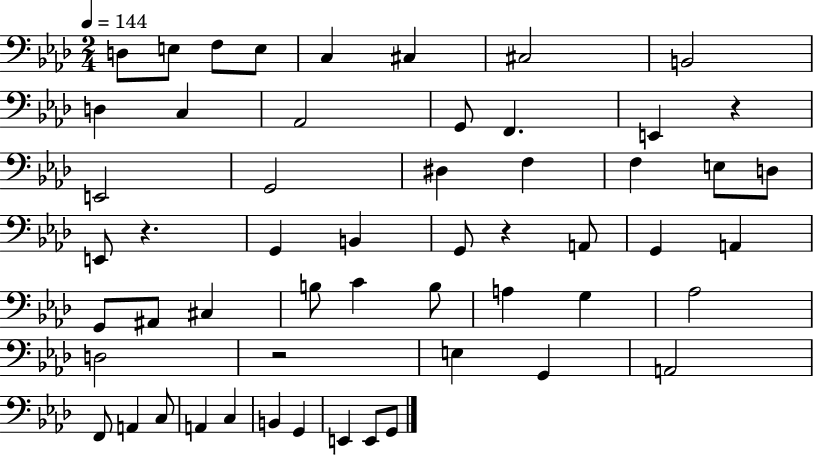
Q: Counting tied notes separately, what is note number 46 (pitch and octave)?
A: C3